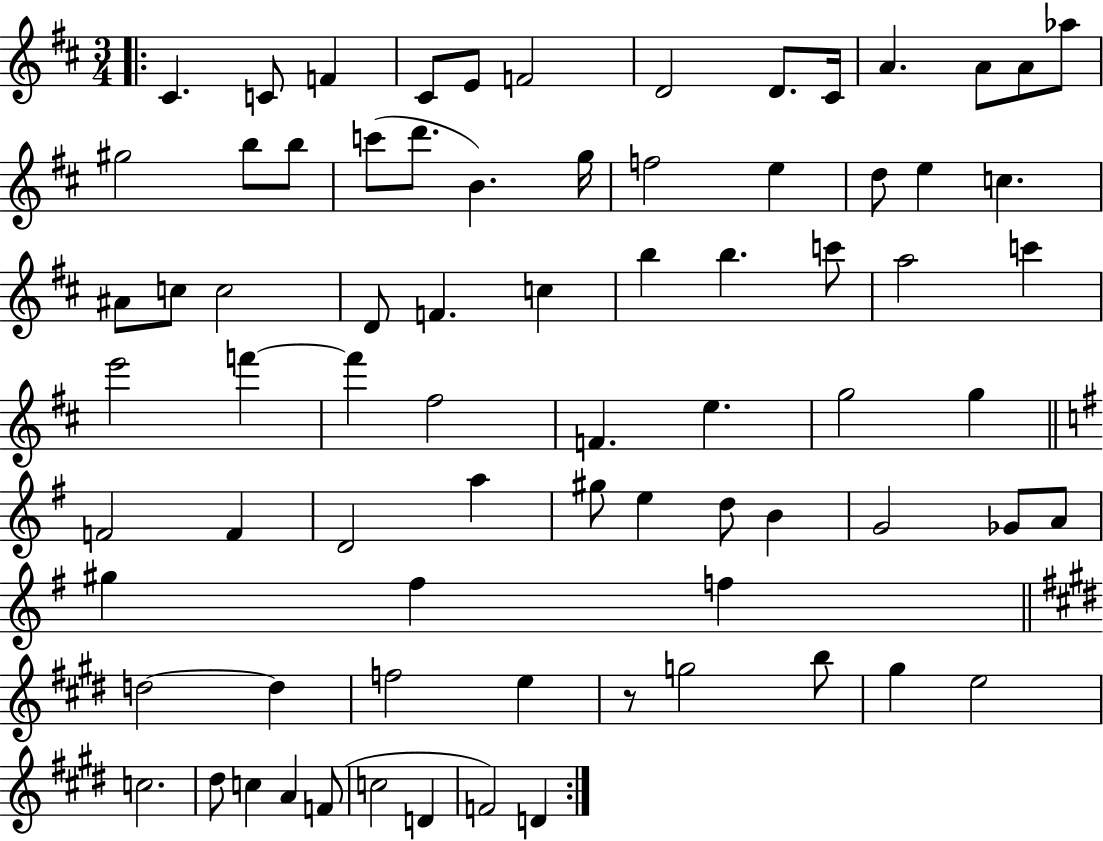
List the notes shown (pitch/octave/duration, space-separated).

C#4/q. C4/e F4/q C#4/e E4/e F4/h D4/h D4/e. C#4/s A4/q. A4/e A4/e Ab5/e G#5/h B5/e B5/e C6/e D6/e. B4/q. G5/s F5/h E5/q D5/e E5/q C5/q. A#4/e C5/e C5/h D4/e F4/q. C5/q B5/q B5/q. C6/e A5/h C6/q E6/h F6/q F6/q F#5/h F4/q. E5/q. G5/h G5/q F4/h F4/q D4/h A5/q G#5/e E5/q D5/e B4/q G4/h Gb4/e A4/e G#5/q F#5/q F5/q D5/h D5/q F5/h E5/q R/e G5/h B5/e G#5/q E5/h C5/h. D#5/e C5/q A4/q F4/e C5/h D4/q F4/h D4/q